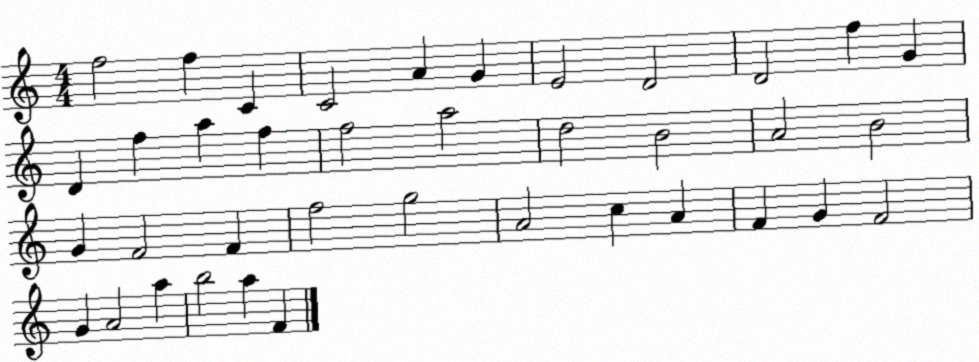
X:1
T:
M:4/4
L:1/8
K:C
f4 f2 C2 | C4 A2 G2 | E4 D4 | D4 f2 G2 |
D2 f2 a2 f2 | f4 a4 | d4 B4 | A4 B4 |
G2 F4 F2 | f4 g4 | A4 c2 A2 | F2 G2 F4 |
G2 A4 a2 | b4 a2 F2 |]